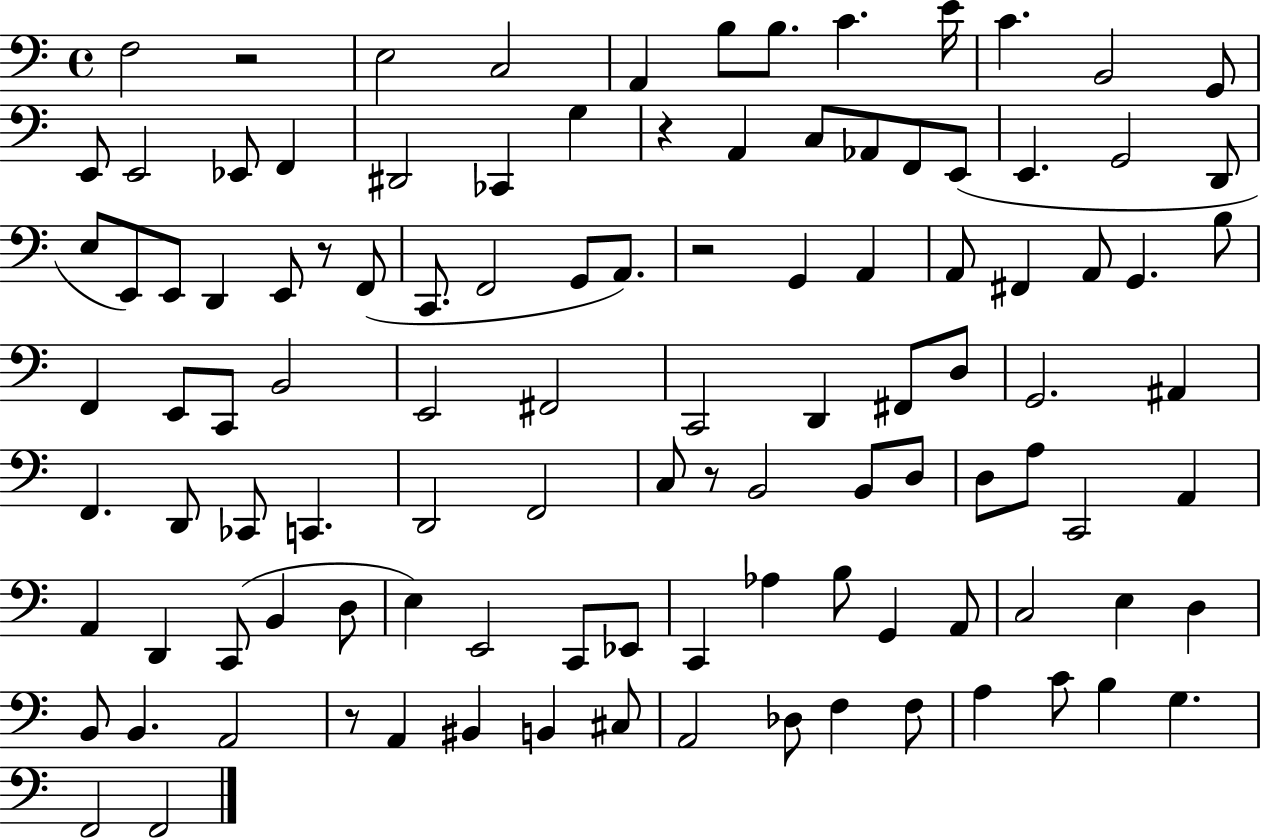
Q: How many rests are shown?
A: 6